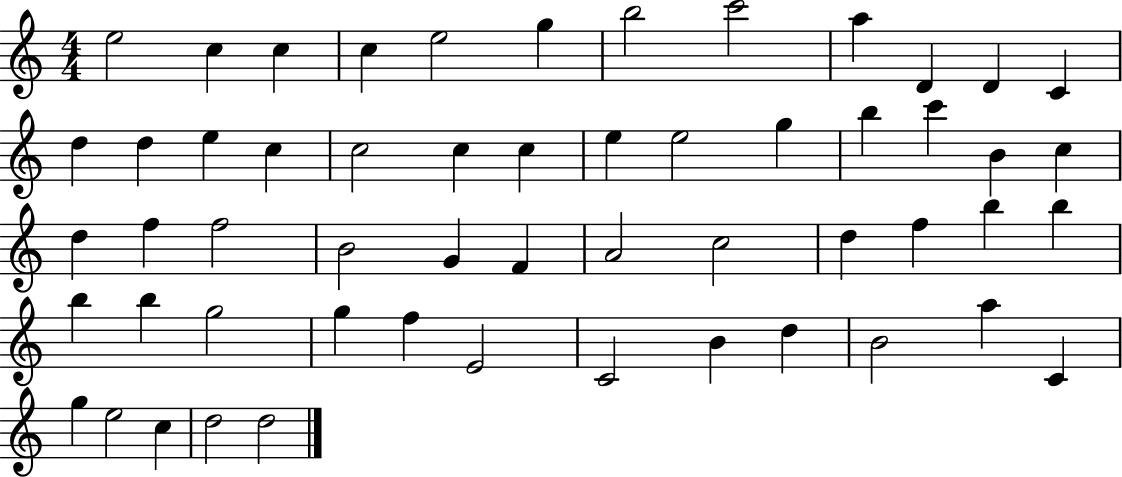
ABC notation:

X:1
T:
M:4/4
L:1/8
K:C
e4 c2 c2 | c2 e4 g2 | b4 c'4 | a2 D2 D2 C2 |
d2 d2 e2 c2 | c4 c2 c2 | e2 e4 g2 | b2 c'2 B2 c2 |
d2 f2 f4 | B4 G2 F2 | A4 c4 | d2 f2 b2 b2 |
b2 b2 g4 | g2 f2 E4 | C4 B2 d2 | B4 a2 C2 |
g2 e4 c2 | d4 d4 |]